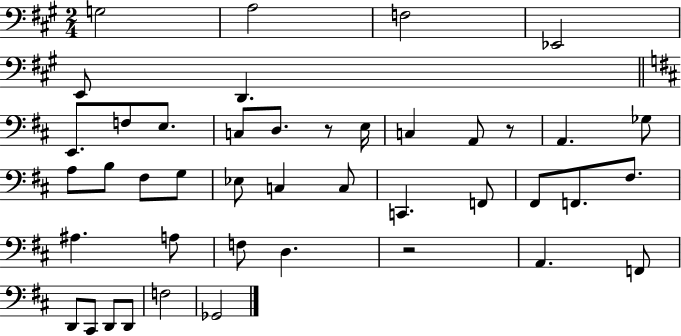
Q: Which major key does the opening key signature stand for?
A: A major